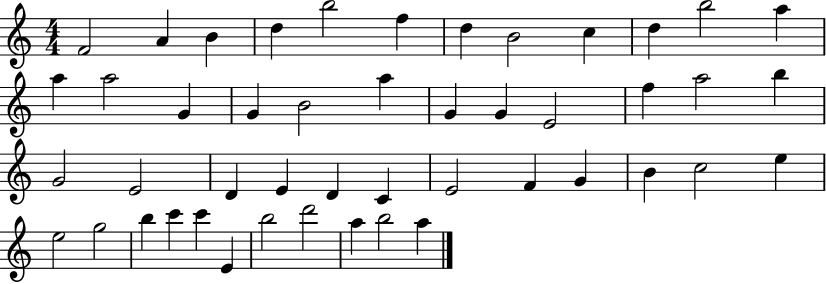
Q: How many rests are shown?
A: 0